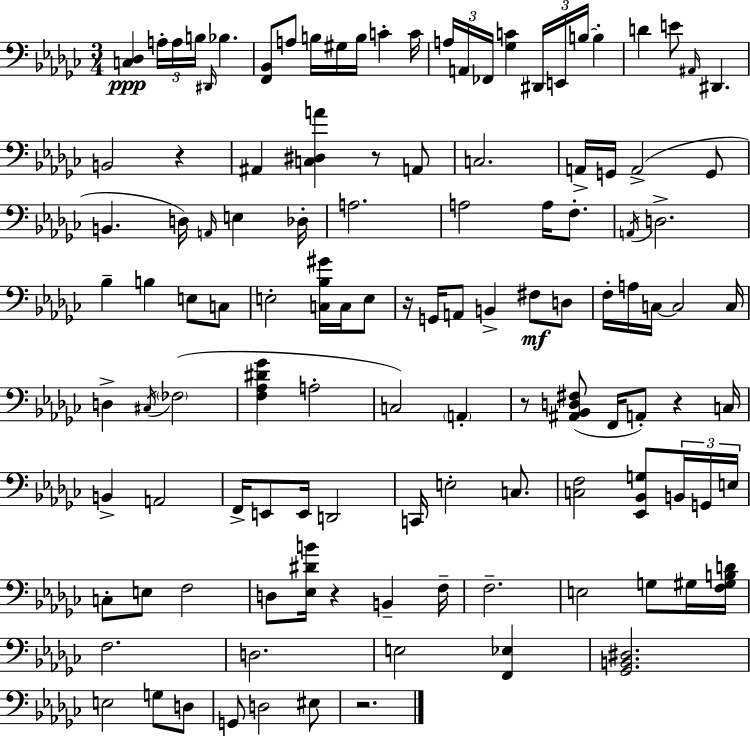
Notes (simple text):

[C3,Db3]/q 3(A3/s A3/s B3/s) {D#2/s} Bb3/q. [F2,Bb2]/e A3/e B3/s G#3/s B3/s C4/q C4/s 3(A3/s A2/s Fb2/s) [Gb3,C4]/q 3(D#2/s E2/s B3/s) B3/q D4/q E4/e {A#2/s} D#2/q. B2/h R/q A#2/q [C3,D#3,A4]/q R/e A2/e C3/h. A2/s G2/s A2/h G2/e B2/q. D3/s {A2/s} E3/q Db3/s A3/h. A3/h A3/s F3/e. {A2/s} D3/h. Bb3/q B3/q E3/e C3/e E3/h [C3,Bb3,G#4]/s C3/s E3/e R/s G2/s A2/e B2/q F#3/e D3/e F3/s A3/s C3/s C3/h C3/s D3/q {C#3/s} Fb3/h [F3,Ab3,D#4,Gb4]/q A3/h C3/h A2/q R/e [A#2,Bb2,D3,F#3]/e F2/s A2/e R/q C3/s B2/q A2/h F2/s E2/e E2/s D2/h C2/s E3/h C3/e. [C3,F3]/h [Eb2,Bb2,G3]/e 3(B2/s G2/s E3/s) C3/e E3/e F3/h D3/e [Eb3,D#4,B4]/s R/q B2/q F3/s F3/h. E3/h G3/e G#3/s [F3,G#3,B3,D4]/s F3/h. D3/h. E3/h [F2,Eb3]/q [Gb2,B2,D#3]/h. E3/h G3/e D3/e G2/e D3/h E#3/e R/h.